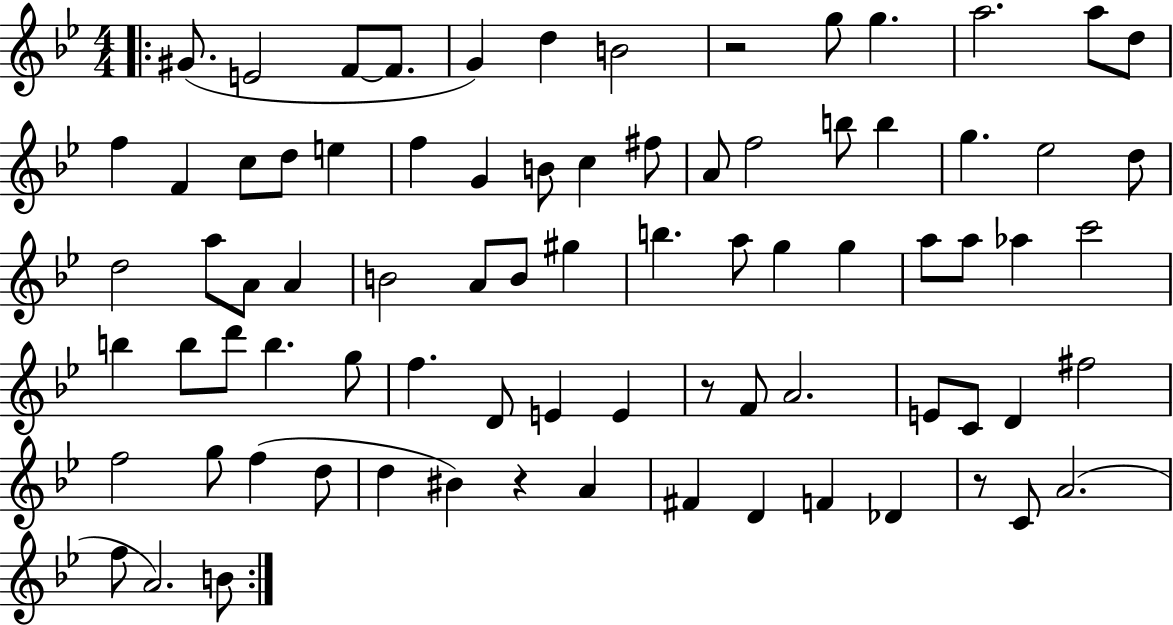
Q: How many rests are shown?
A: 4